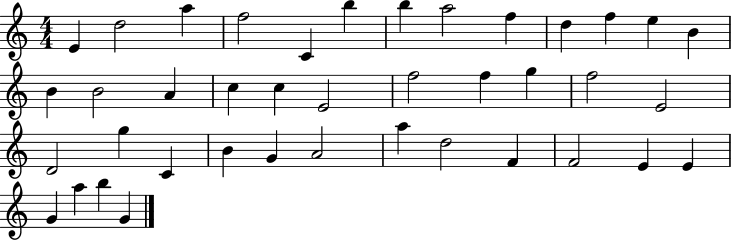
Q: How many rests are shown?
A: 0